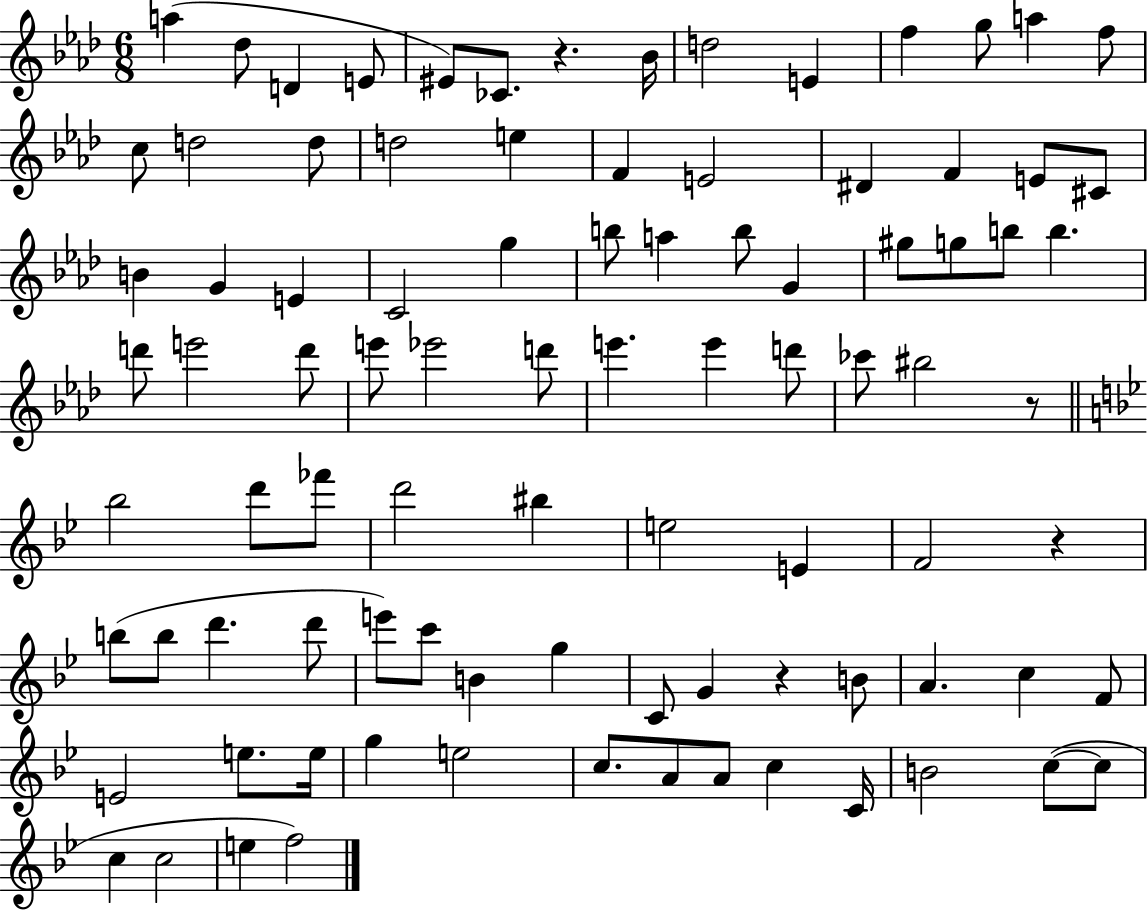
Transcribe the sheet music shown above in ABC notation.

X:1
T:
M:6/8
L:1/8
K:Ab
(=a2 d =D2 =E | ^E) _C3/2 z3 B/2 | =d4 =E2 | f2 g =a2 f |
c =d4 =d | =d4 =e2 | F2 =E4 | ^D2 F2 =E ^C |
=B2 G2 =E2 | C4 g2 | =b =a2 =b G2 | ^g =g =b =b3 |
=d' =e'4 =d' | =e' _e'4 =d' | =e'3 =e'2 =d' | _c' ^b4 z ||
K:Gm
b4 d' _f' | d'4 ^b2 | =e4 =E2 | F4 z2 |
(=b =b d'3 d' | =e') c' =B2 g2 | C G2 z2 =B | A3 c2 F |
=E4 =e3/2 =e/2 | g2 =e4 | c3/2 A A c2 C/2 | =B4 (c- c |
c2 c4 | =e2 f4) |]